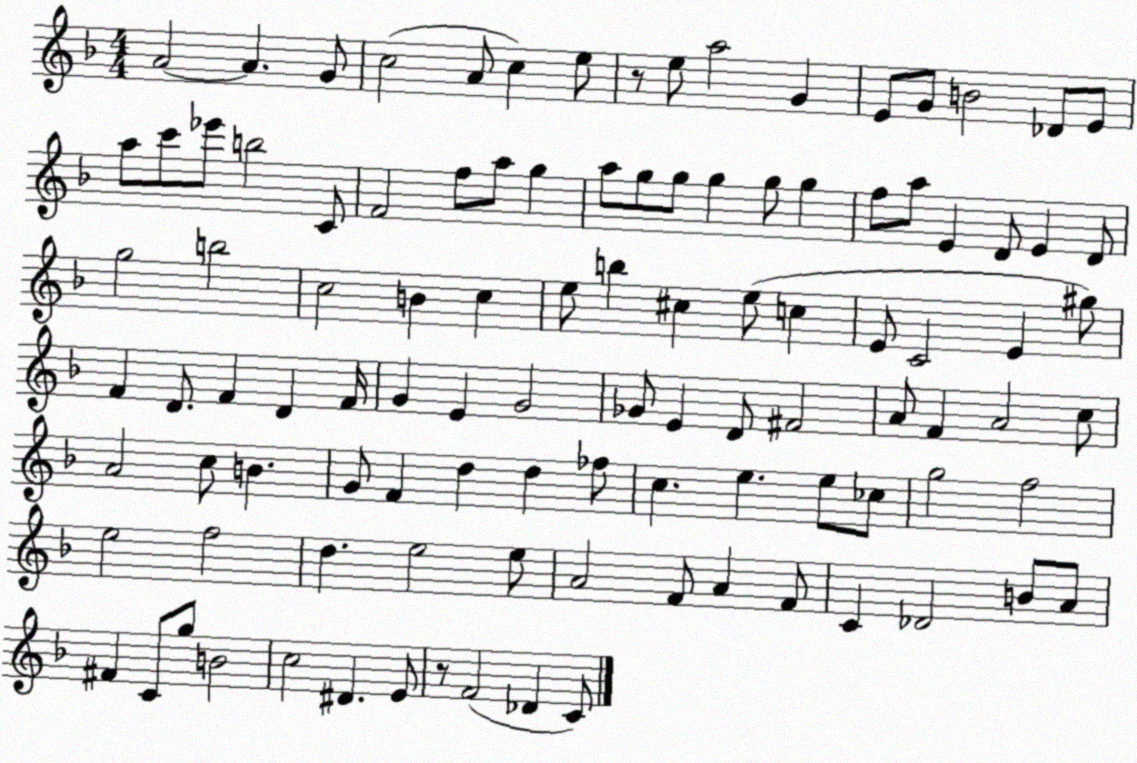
X:1
T:
M:4/4
L:1/8
K:F
A4- A3 G | (c4 A c2) e | z e a4 G2 | E G =B4 _D E |
a c' _e' =b4 C | F4 f a g2 | a g g g2 g g2 | f a E2 D E2 D |
g4 =b4 | c4 =B2 c2 | e =b2 ^c2 (e =c2 | E C4 E2 ^g) |
F2 D3/2 F2 D2 F/2 | G2 E2 G4 | _G E2 D ^F4 | A F2 A4 c |
A4 c =B3 | G F2 d2 d2 _f | c3 e3 e _c | g4 f4 |
e4 f4 | d3 e4 e | A4 F A2 F | C2 _D4 =B A |
^F2 C g =B4 | c4 ^D3 E | z (F4 _D2 C) |]